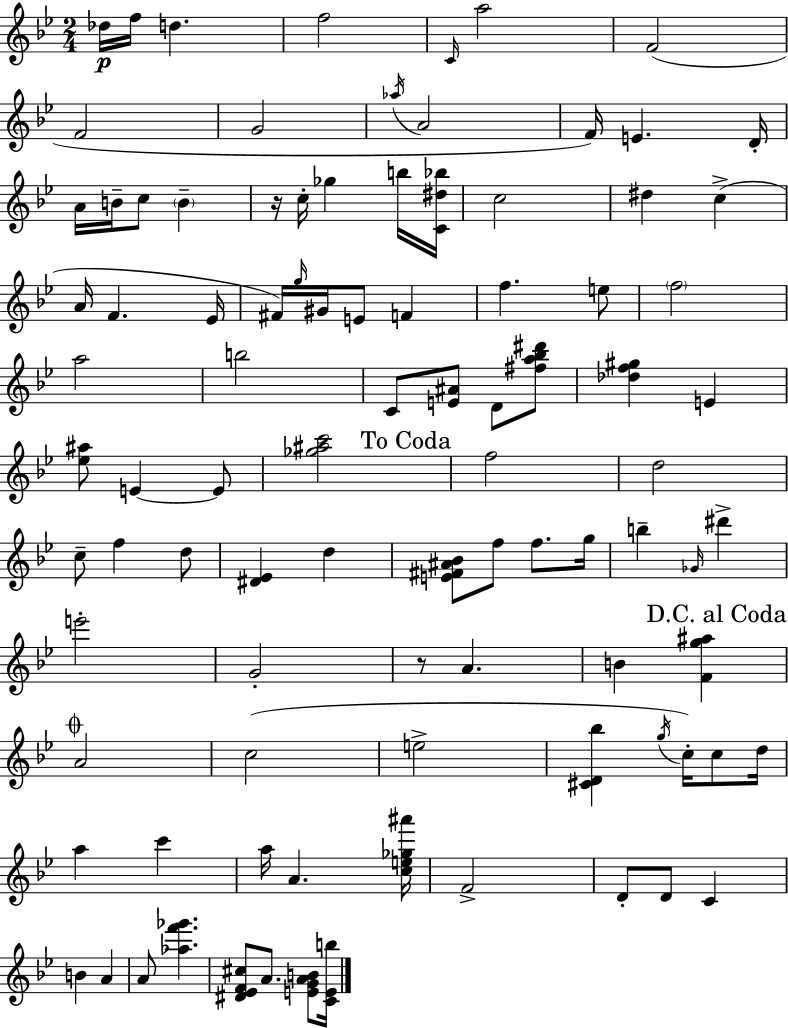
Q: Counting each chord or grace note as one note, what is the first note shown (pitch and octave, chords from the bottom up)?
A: Db5